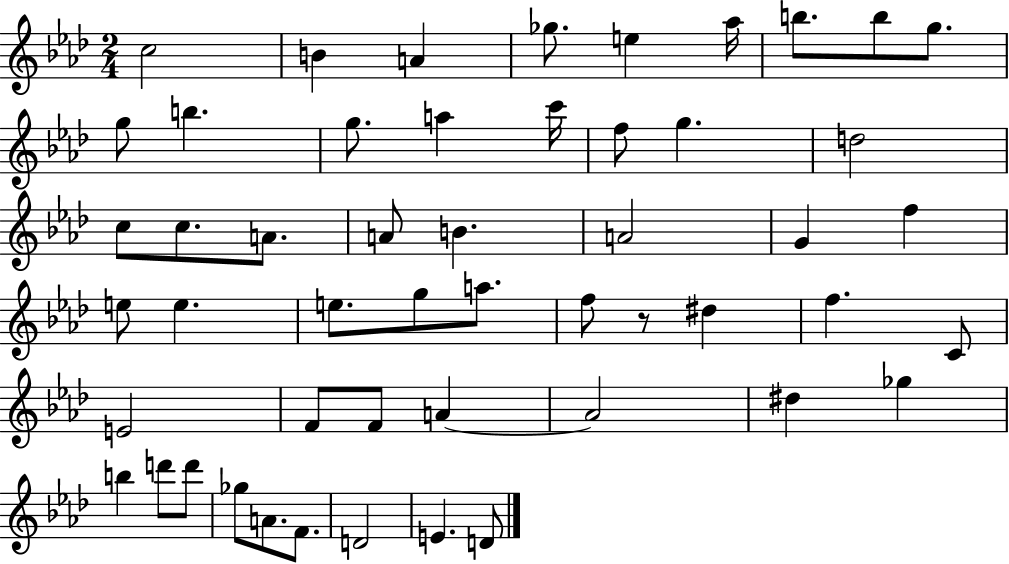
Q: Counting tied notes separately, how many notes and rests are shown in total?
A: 51